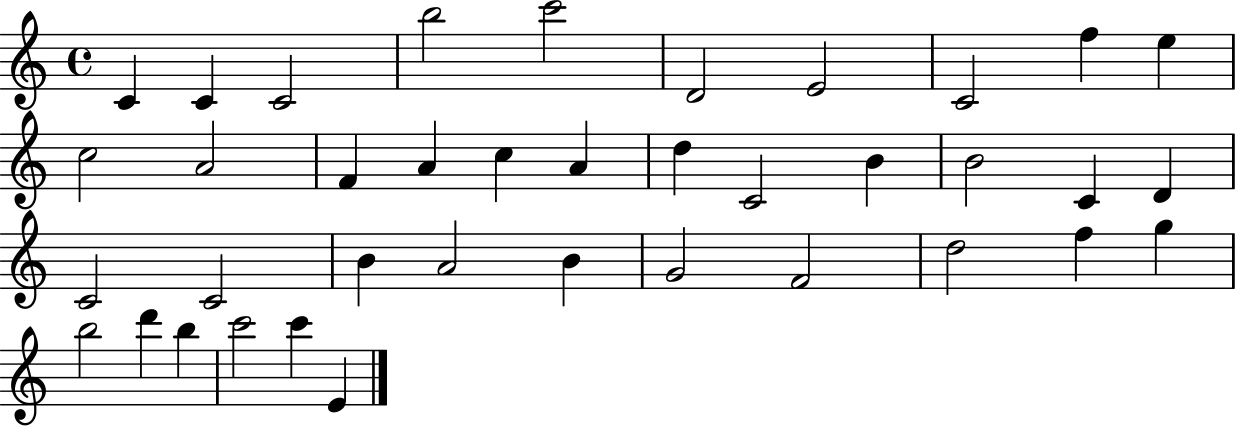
C4/q C4/q C4/h B5/h C6/h D4/h E4/h C4/h F5/q E5/q C5/h A4/h F4/q A4/q C5/q A4/q D5/q C4/h B4/q B4/h C4/q D4/q C4/h C4/h B4/q A4/h B4/q G4/h F4/h D5/h F5/q G5/q B5/h D6/q B5/q C6/h C6/q E4/q